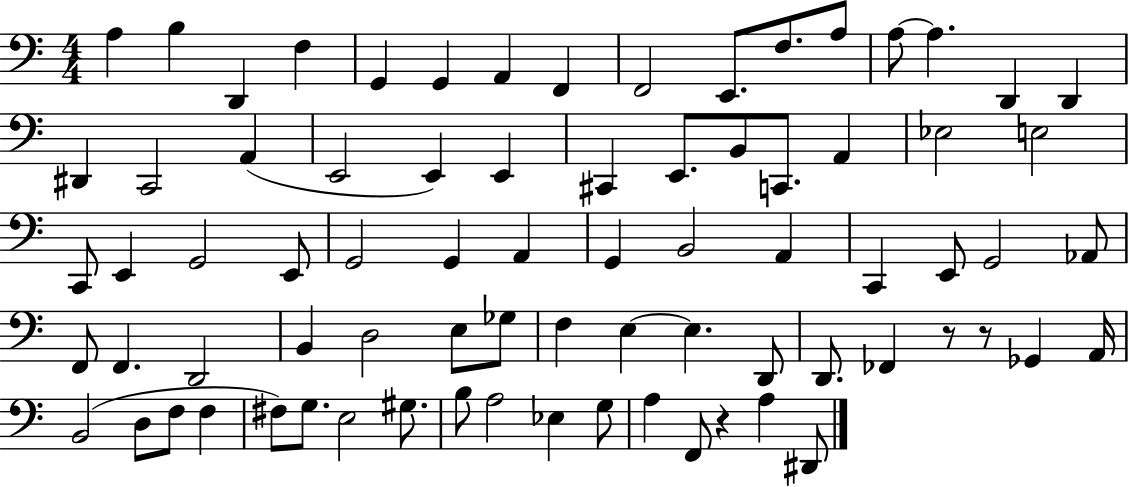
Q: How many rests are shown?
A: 3